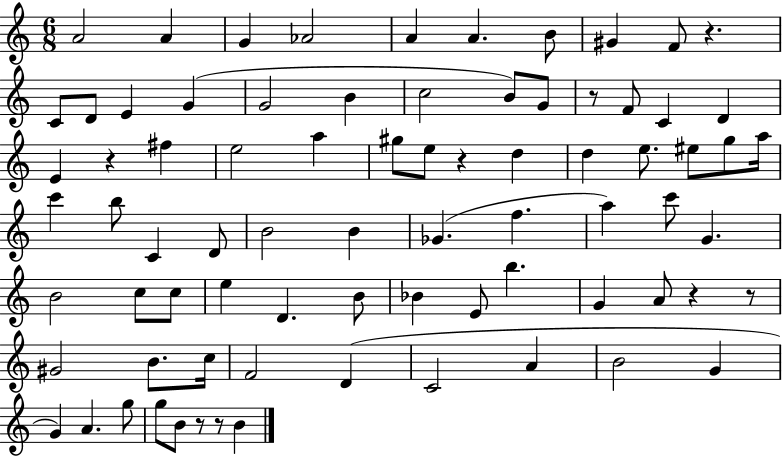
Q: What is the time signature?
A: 6/8